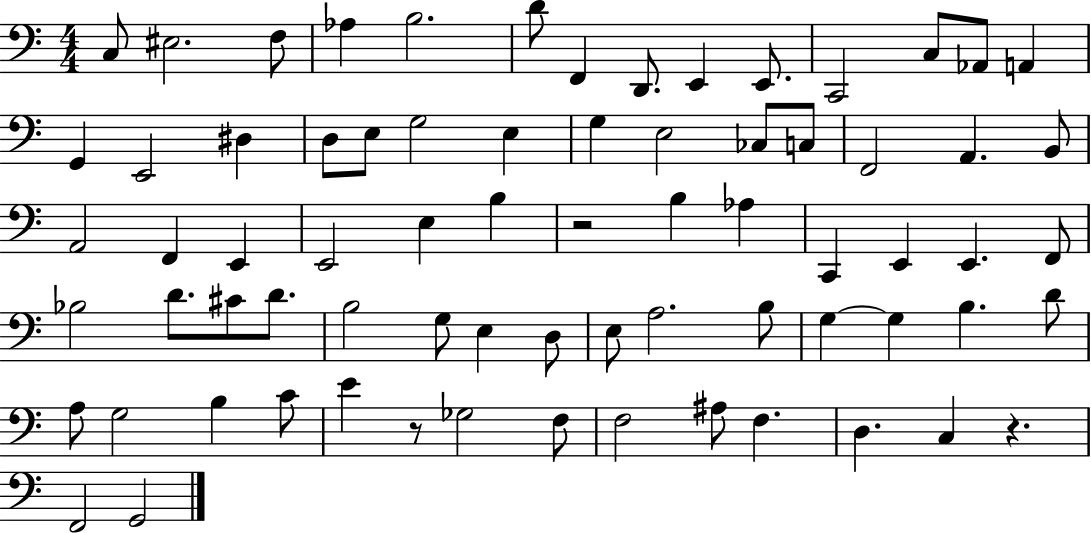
{
  \clef bass
  \numericTimeSignature
  \time 4/4
  \key c \major
  c8 eis2. f8 | aes4 b2. | d'8 f,4 d,8. e,4 e,8. | c,2 c8 aes,8 a,4 | \break g,4 e,2 dis4 | d8 e8 g2 e4 | g4 e2 ces8 c8 | f,2 a,4. b,8 | \break a,2 f,4 e,4 | e,2 e4 b4 | r2 b4 aes4 | c,4 e,4 e,4. f,8 | \break bes2 d'8. cis'8 d'8. | b2 g8 e4 d8 | e8 a2. b8 | g4~ g4 b4. d'8 | \break a8 g2 b4 c'8 | e'4 r8 ges2 f8 | f2 ais8 f4. | d4. c4 r4. | \break f,2 g,2 | \bar "|."
}